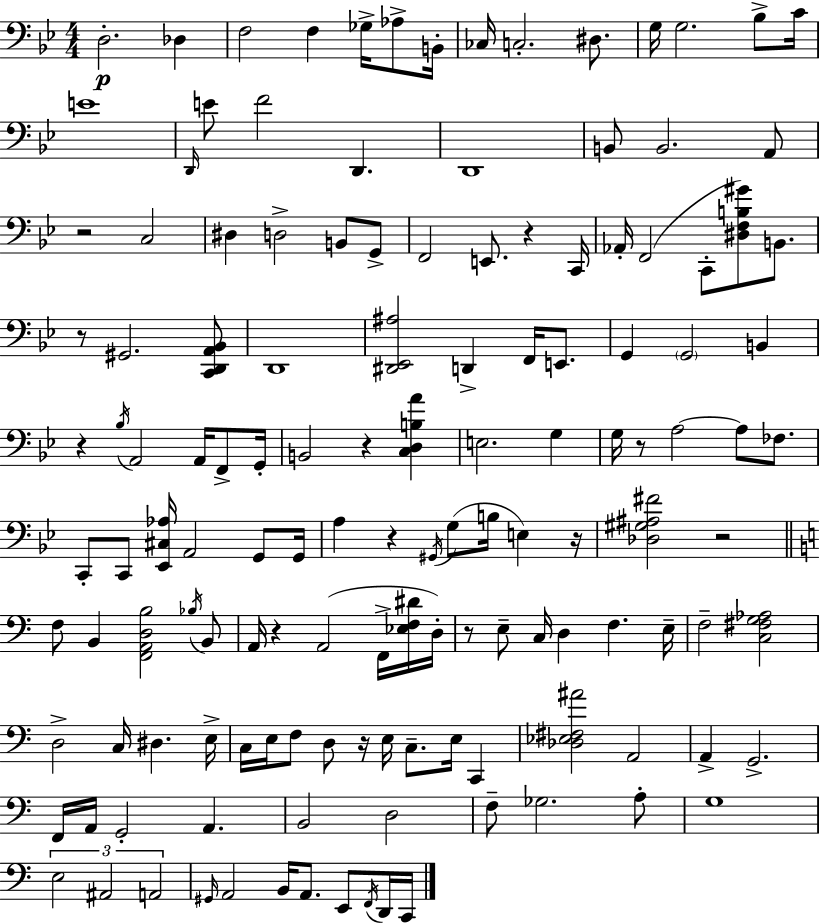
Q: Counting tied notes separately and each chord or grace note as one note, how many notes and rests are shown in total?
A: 137